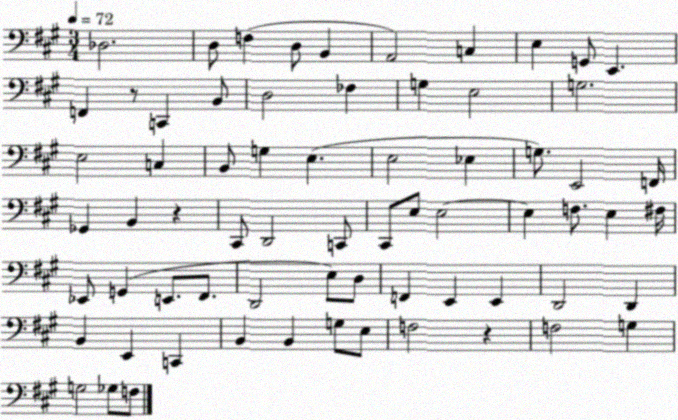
X:1
T:
M:3/4
L:1/8
Q:1/4=72
K:A clef=bass
_D,6 | D, (=F,2 D, B,,2 | A,,4) =C,2 | E,2 =G,, E,,3 |
=F,,2 z =C,,2 B,, | D,4 _F,2 | =G,2 E,4 | =G,6 |
E,4 =C,2 | B,, =G,2 (E,3 | E,4 _E,2 | =G,3/2) E,,4 =F,,/2 |
_G,,2 B,,2 z2 | C,, D,,4 =C,, | C,, E, E,4- | E,2 =F,3/2 E,2 ^F,/2 |
_E,, (=G,,2 =E,,3/2 F,,3/2 | D,,4 E,) D, | =F,,2 E,,2 E,,2 | D,,4 D,,2 |
B,,2 E,,2 =C,,2 | B,,2 B,,2 =G, E, | =F,4 z2 | =F,4 =G,2 |
=G,4 _G, =F, |]